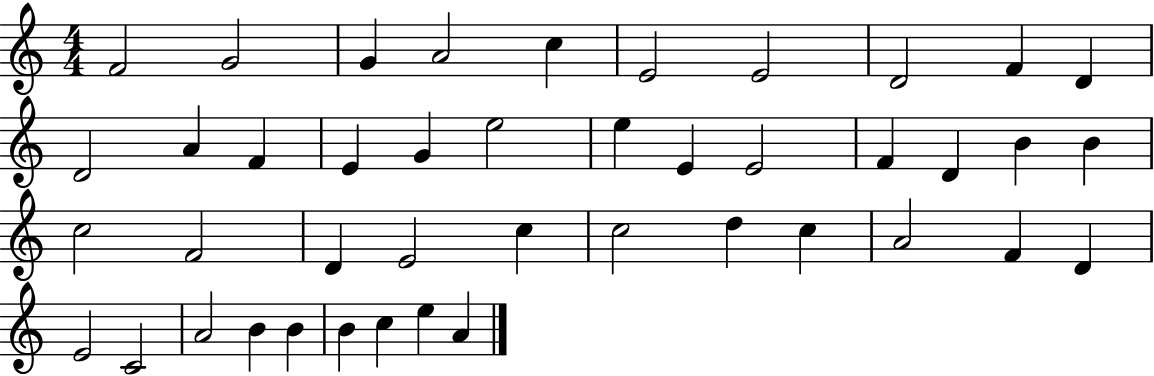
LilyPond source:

{
  \clef treble
  \numericTimeSignature
  \time 4/4
  \key c \major
  f'2 g'2 | g'4 a'2 c''4 | e'2 e'2 | d'2 f'4 d'4 | \break d'2 a'4 f'4 | e'4 g'4 e''2 | e''4 e'4 e'2 | f'4 d'4 b'4 b'4 | \break c''2 f'2 | d'4 e'2 c''4 | c''2 d''4 c''4 | a'2 f'4 d'4 | \break e'2 c'2 | a'2 b'4 b'4 | b'4 c''4 e''4 a'4 | \bar "|."
}